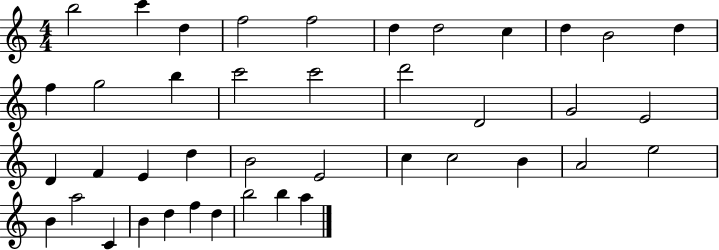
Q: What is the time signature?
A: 4/4